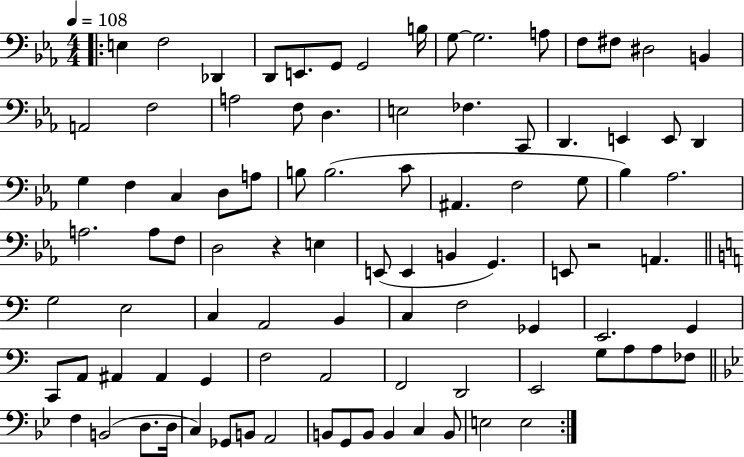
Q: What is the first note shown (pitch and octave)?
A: E3